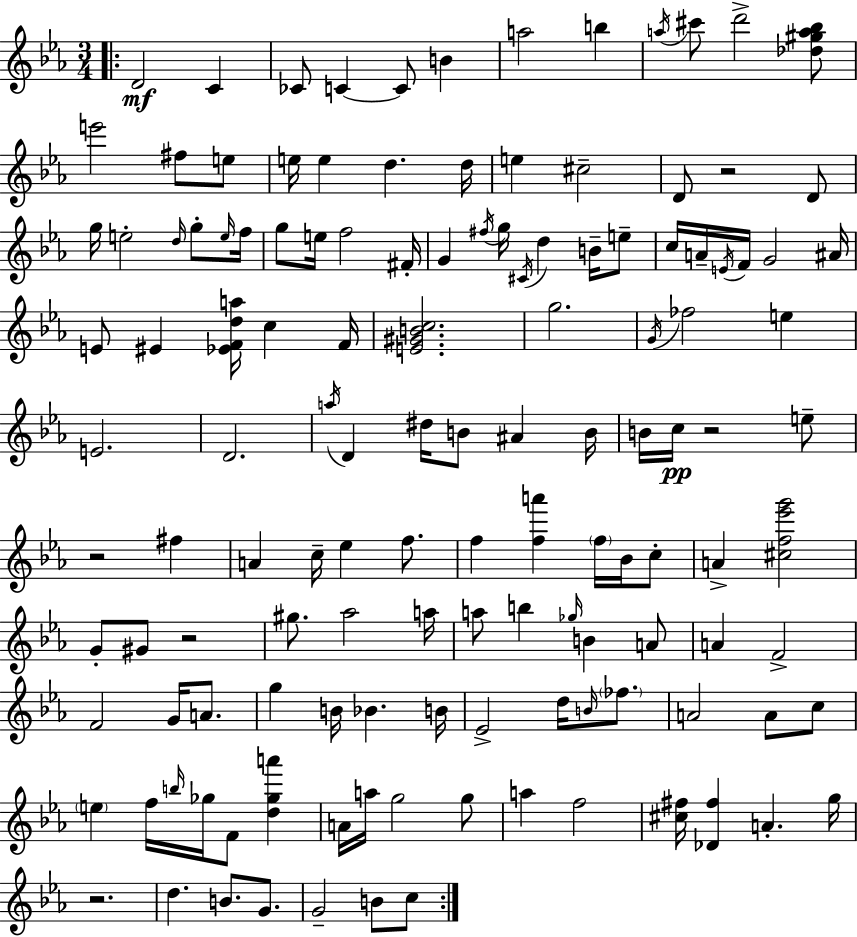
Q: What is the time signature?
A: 3/4